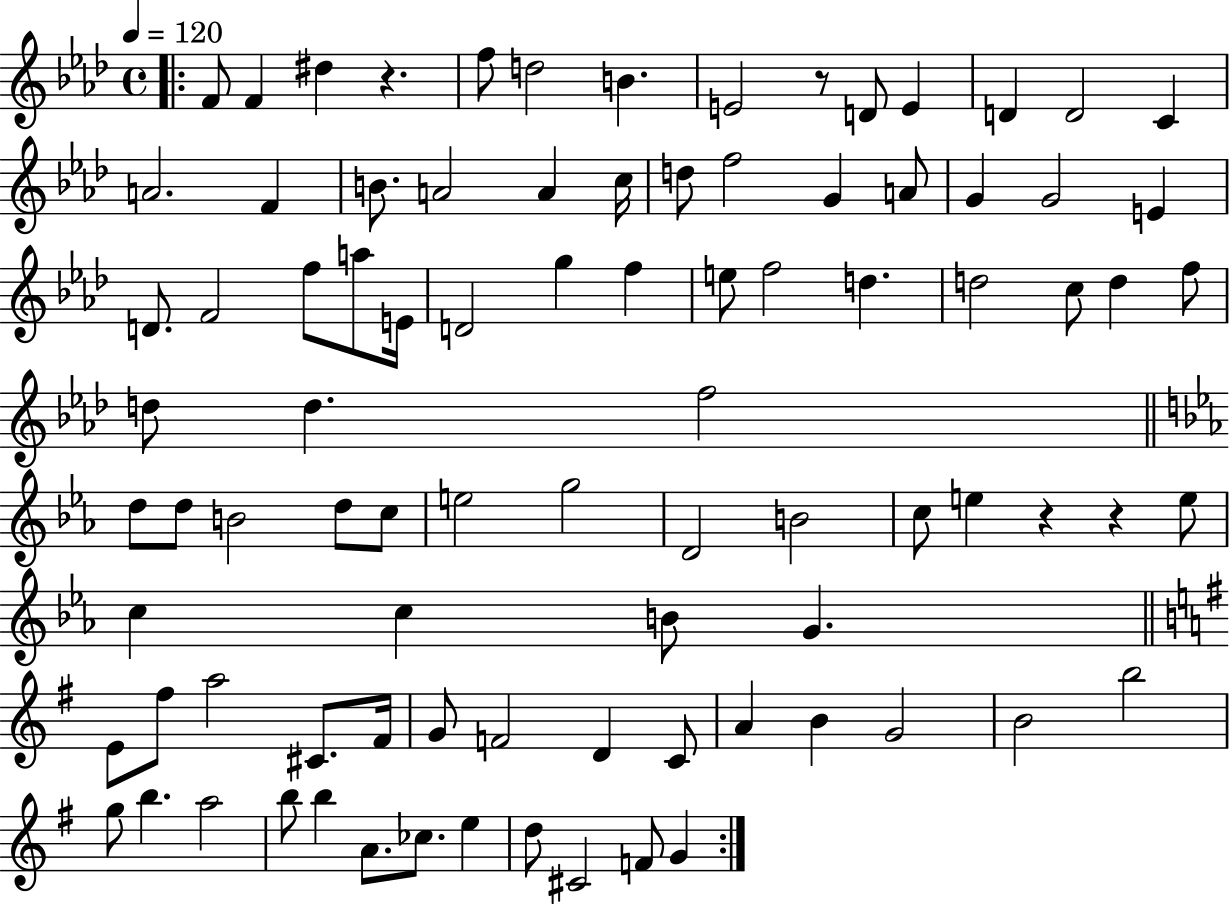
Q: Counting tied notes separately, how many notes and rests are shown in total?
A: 89